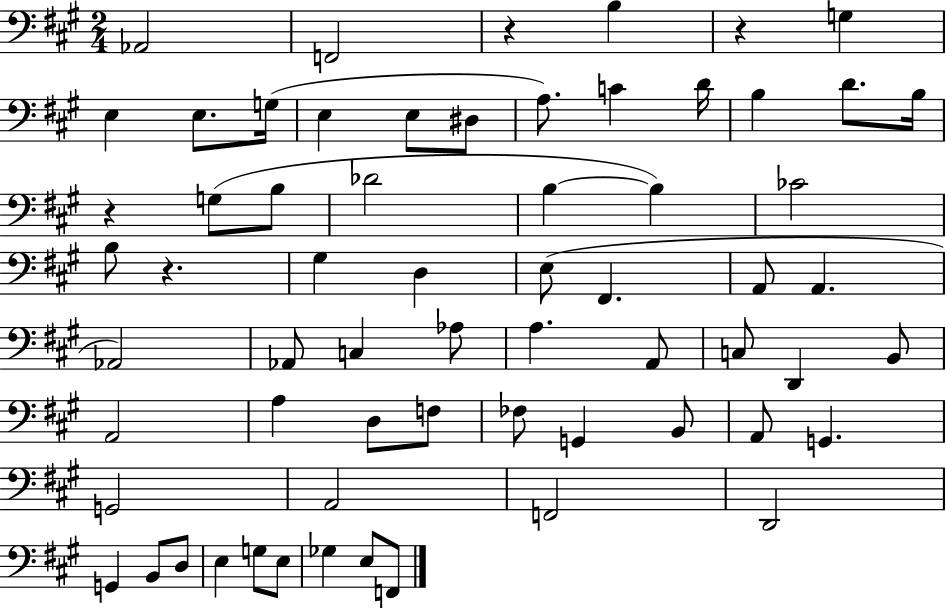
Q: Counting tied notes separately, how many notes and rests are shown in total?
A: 64